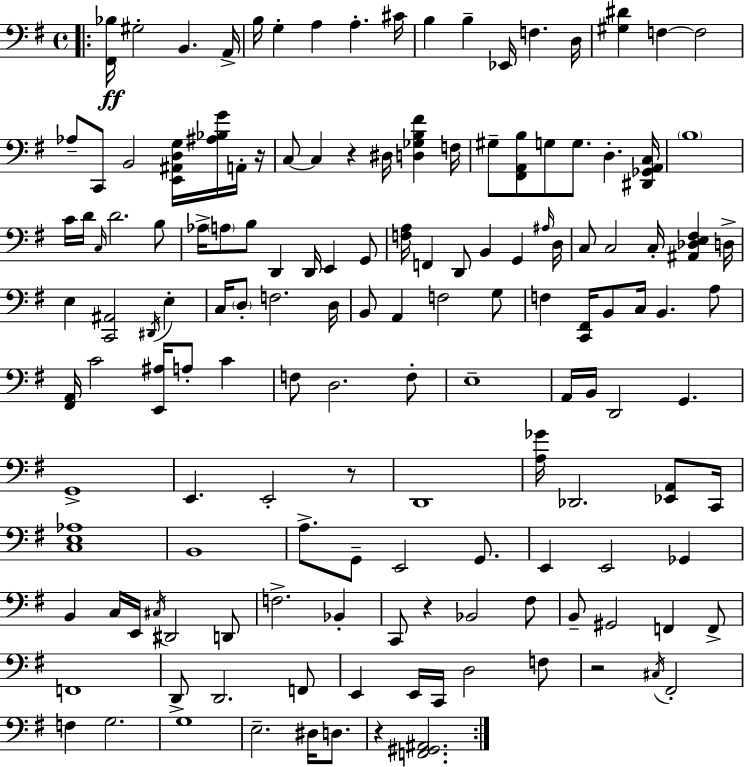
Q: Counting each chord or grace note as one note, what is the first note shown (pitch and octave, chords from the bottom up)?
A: [F#2,Bb3]